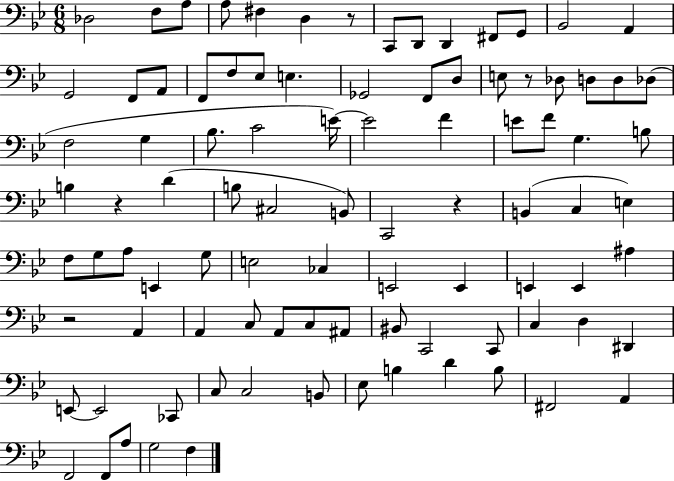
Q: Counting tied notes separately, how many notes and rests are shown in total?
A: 94